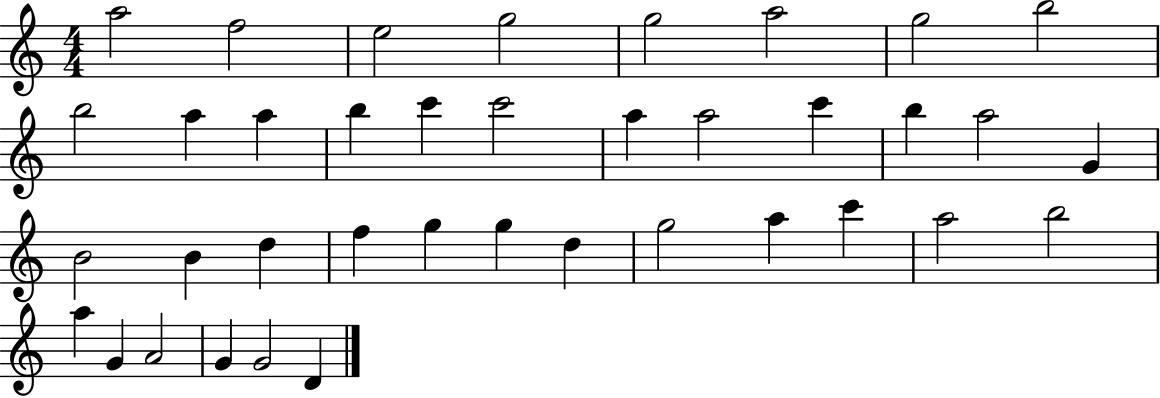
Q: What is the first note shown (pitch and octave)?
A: A5